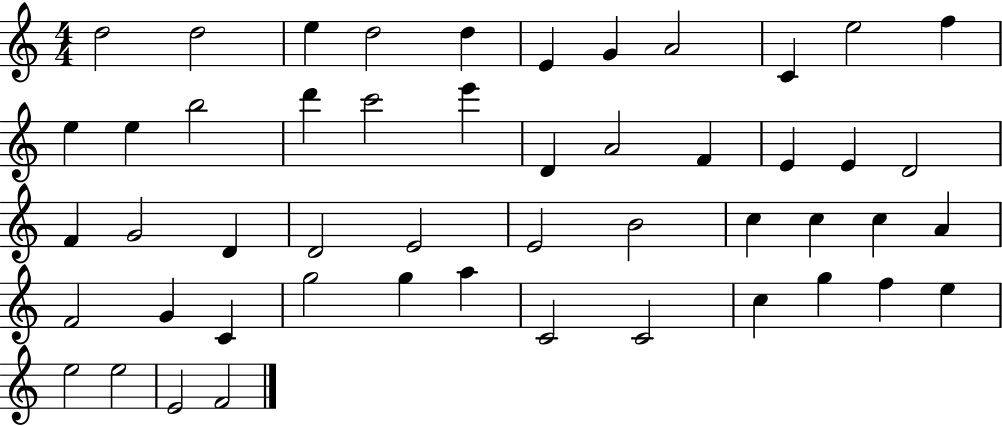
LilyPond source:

{
  \clef treble
  \numericTimeSignature
  \time 4/4
  \key c \major
  d''2 d''2 | e''4 d''2 d''4 | e'4 g'4 a'2 | c'4 e''2 f''4 | \break e''4 e''4 b''2 | d'''4 c'''2 e'''4 | d'4 a'2 f'4 | e'4 e'4 d'2 | \break f'4 g'2 d'4 | d'2 e'2 | e'2 b'2 | c''4 c''4 c''4 a'4 | \break f'2 g'4 c'4 | g''2 g''4 a''4 | c'2 c'2 | c''4 g''4 f''4 e''4 | \break e''2 e''2 | e'2 f'2 | \bar "|."
}